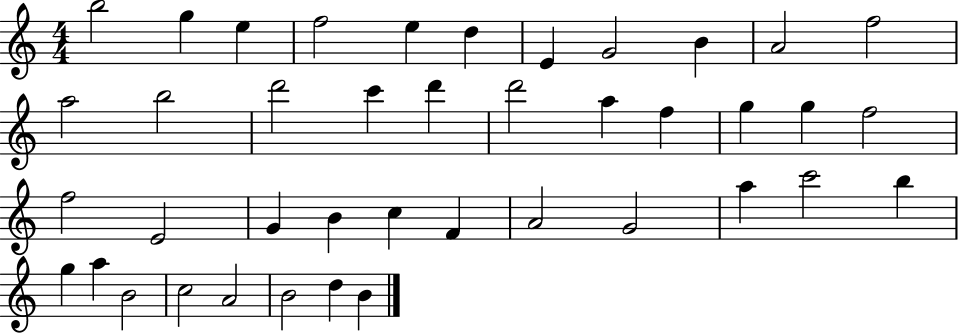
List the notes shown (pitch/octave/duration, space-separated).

B5/h G5/q E5/q F5/h E5/q D5/q E4/q G4/h B4/q A4/h F5/h A5/h B5/h D6/h C6/q D6/q D6/h A5/q F5/q G5/q G5/q F5/h F5/h E4/h G4/q B4/q C5/q F4/q A4/h G4/h A5/q C6/h B5/q G5/q A5/q B4/h C5/h A4/h B4/h D5/q B4/q